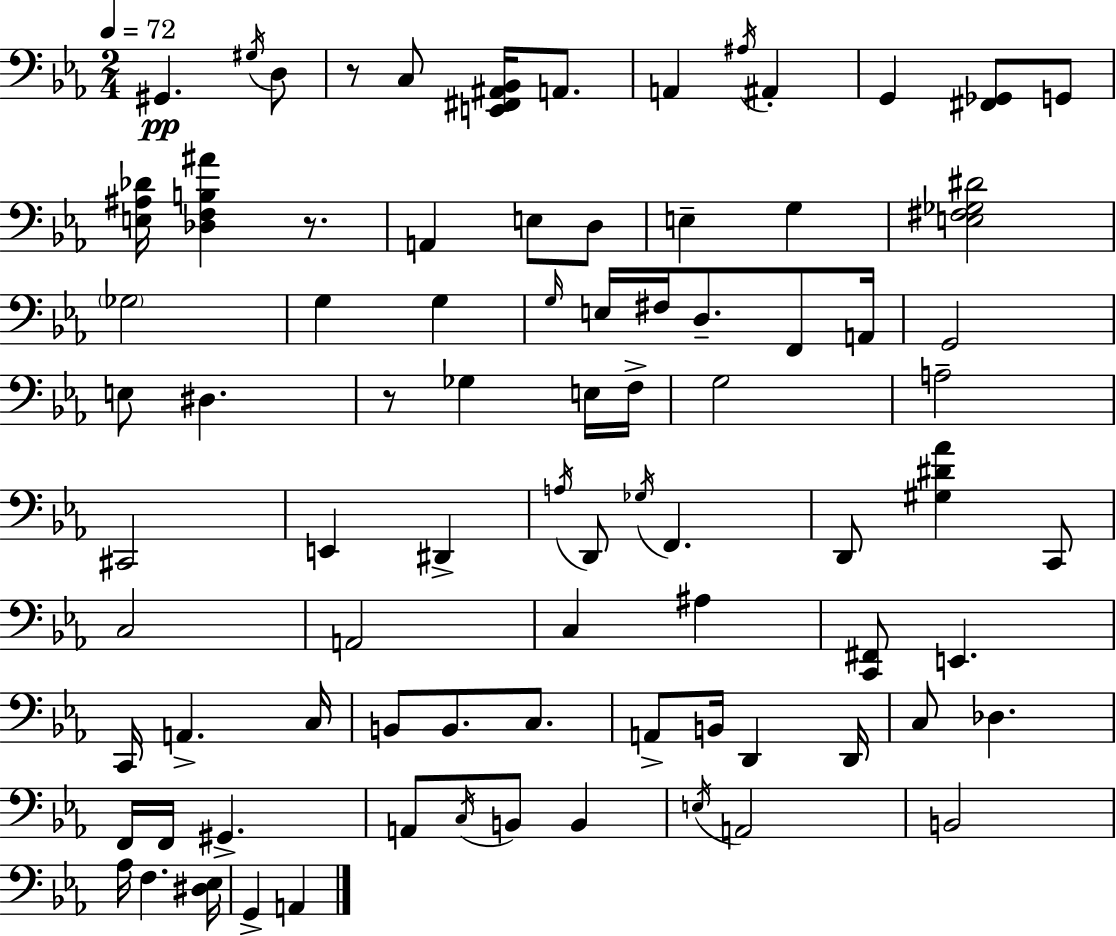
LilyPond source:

{
  \clef bass
  \numericTimeSignature
  \time 2/4
  \key ees \major
  \tempo 4 = 72
  gis,4.\pp \acciaccatura { gis16 } d8 | r8 c8 <e, fis, ais, bes,>16 a,8. | a,4 \acciaccatura { ais16 } ais,4-. | g,4 <fis, ges,>8 g,8 | \break <e ais des'>16 <des f b ais'>4 r8. | a,4 e8 d8 | e4-- g4 | <e fis ges dis'>2 | \break \parenthesize ges2 | g4 g4 | \grace { g16 } e16 fis16 d8.-- f,8 a,16 | g,2 | \break e8 dis4. | r8 ges4 e16 f16-> | g2 | a2-- | \break cis,2 | e,4 dis,4-> | \acciaccatura { a16 } d,8 \acciaccatura { ges16 } f,4. | d,8 <gis dis' aes'>4 c,8 | \break c2 | a,2 | c4 ais4 | <c, fis,>8 e,4. | \break c,16 a,4.-> c16 | b,8 b,8. c8. | a,8-> b,16 d,4 d,16 | c8 des4. | \break f,16 f,16 gis,4.-> | a,8 \acciaccatura { c16 } b,8 b,4 | \acciaccatura { e16 } a,2 | b,2 | \break aes16 f4. <dis ees>16 | g,4-> a,4 | \bar "|."
}